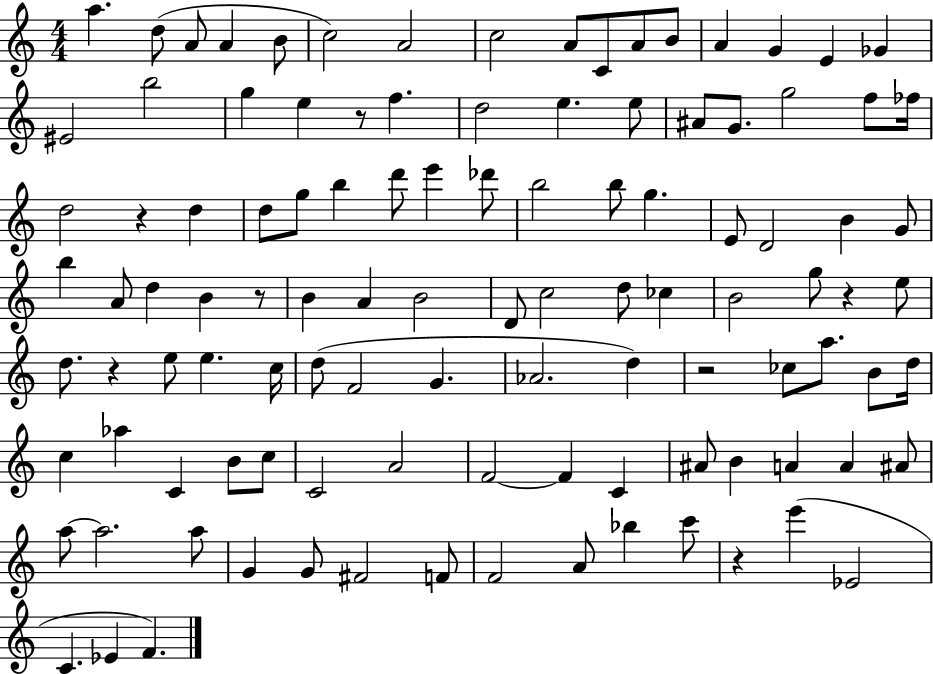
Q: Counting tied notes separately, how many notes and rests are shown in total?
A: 109